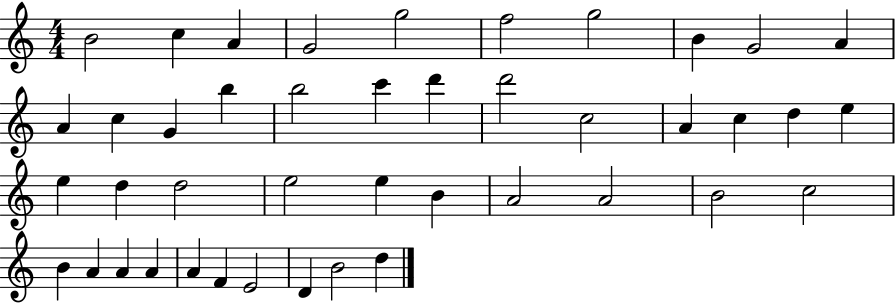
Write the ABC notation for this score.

X:1
T:
M:4/4
L:1/8
K:C
B4 c2 A2 | G4 g4 | f4 g4 | B2 G4 A2 |
A2 c2 G2 b2 | b4 c'2 d'2 | d'4 c4 | A2 c2 d2 e2 |
e2 d2 d4 | e4 e2 B2 | A4 A4 | B4 c4 |
B2 A2 A2 A2 | A2 F2 E4 | D2 B4 d2 |]